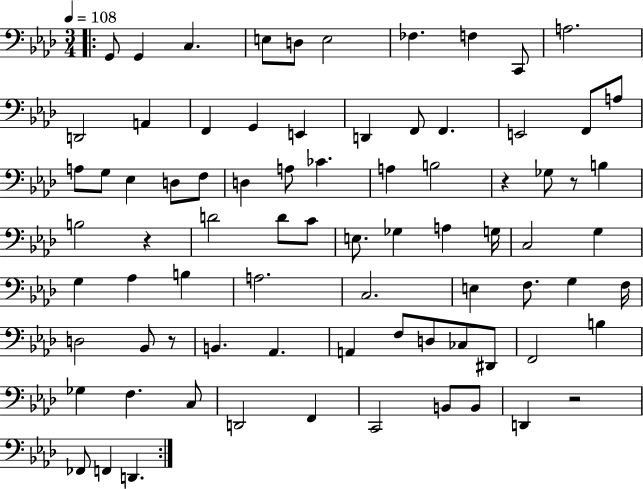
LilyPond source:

{
  \clef bass
  \numericTimeSignature
  \time 3/4
  \key aes \major
  \tempo 4 = 108
  \repeat volta 2 { \bar ".|:" g,8 g,4 c4. | e8 d8 e2 | fes4. f4 c,8 | a2. | \break d,2 a,4 | f,4 g,4 e,4 | d,4 f,8 f,4. | e,2 f,8 a8 | \break a8 g8 ees4 d8 f8 | d4 a8 ces'4. | a4 b2 | r4 ges8 r8 b4 | \break b2 r4 | d'2 d'8 c'8 | e8. ges4 a4 g16 | c2 g4 | \break g4 aes4 b4 | a2. | c2. | e4 f8. g4 f16 | \break d2 bes,8 r8 | b,4. aes,4. | a,4 f8 d8 ces8 dis,8 | f,2 b4 | \break ges4 f4. c8 | d,2 f,4 | c,2 b,8 b,8 | d,4 r2 | \break fes,8 f,4 d,4. | }
}